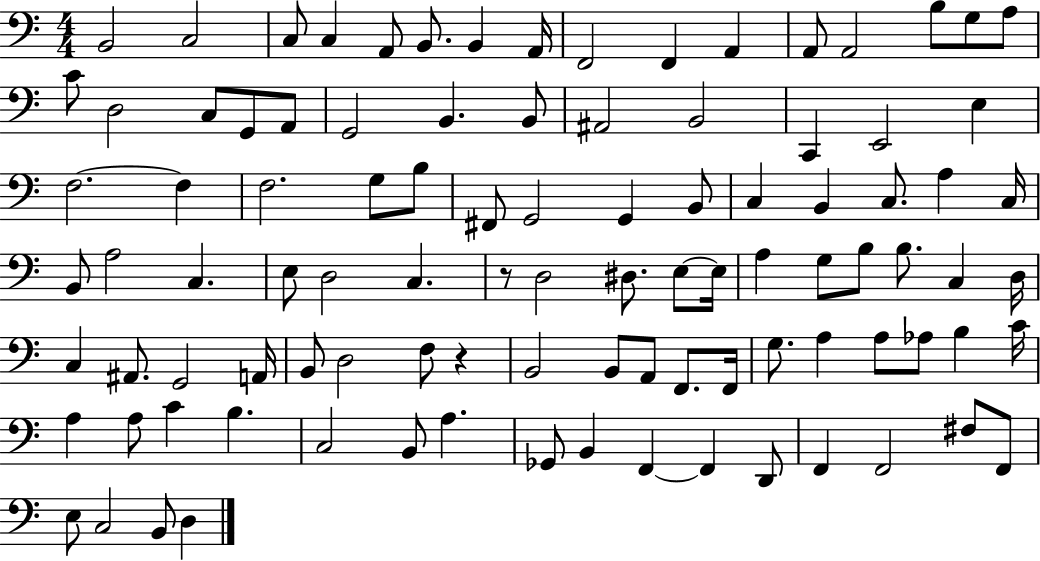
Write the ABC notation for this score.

X:1
T:
M:4/4
L:1/8
K:C clef=bass
B,,4 C,4 | C, C,2 A,, B,,3/2 B,,2 A,,/2 | F,,4 F,,2 A,,2 | A,, A,,4 B, G, A, |
C D,4 C, G,, A,, | G,,4 B,,3 B,, | ^A,,4 B,,4 | C,,2 E,,4 E,2 |
F,6- F,2 | F,6 G, B, | ^F,, G,,4 G,,2 B,, | C,2 B,,2 C,3/2 A,2 C,/2 |
B,, A,4 C,3 | E, D,4 C,3 | z D,4 ^D,3/2 E,- E,/2 | A,2 G, B, B,3/2 C,2 D,/2 |
C,2 ^A,,3/2 G,,4 =A,,/2 | B,, D,4 F, z2 | B,,4 B,, A,, F,,3/2 F,,/2 | G,3/2 A,2 A, _A, B,2 C/2 |
A,2 A, C2 B,3 | C,4 B,, A,3 | _G,, B,,2 F,,2- F,,2 D,, | F,,2 F,,4 ^F, =F,, |
E, C,4 B,, D,2 |]